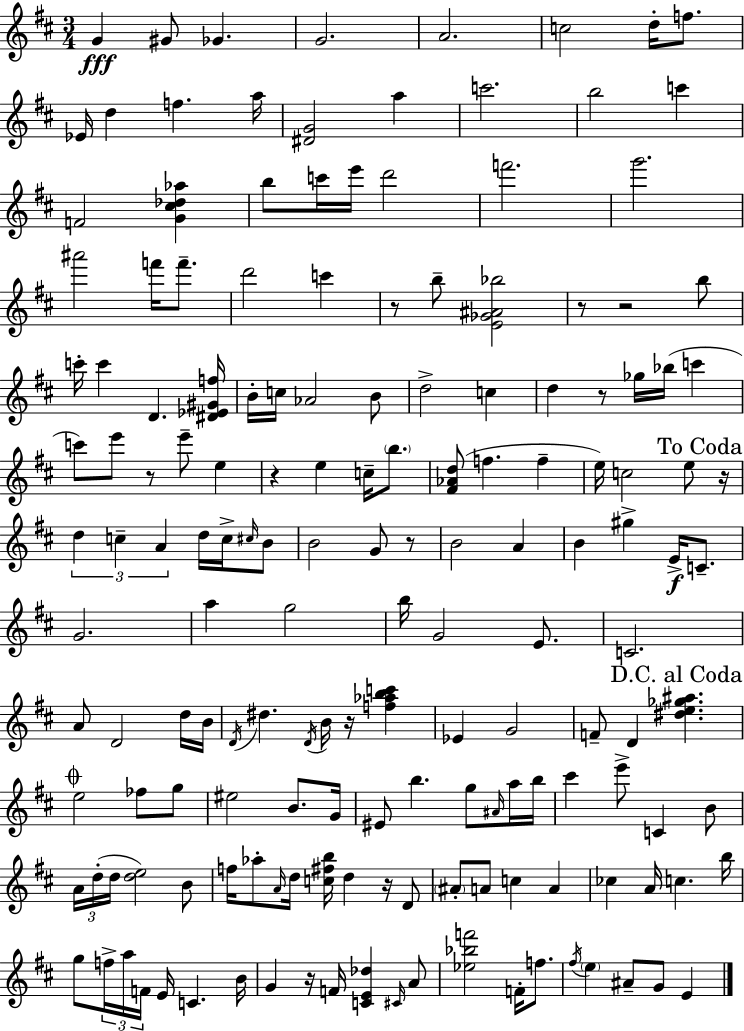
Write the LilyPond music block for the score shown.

{
  \clef treble
  \numericTimeSignature
  \time 3/4
  \key d \major
  g'4\fff gis'8 ges'4. | g'2. | a'2. | c''2 d''16-. f''8. | \break ees'16 d''4 f''4. a''16 | <dis' g'>2 a''4 | c'''2. | b''2 c'''4 | \break f'2 <g' cis'' des'' aes''>4 | b''8 c'''16 e'''16 d'''2 | f'''2. | g'''2. | \break ais'''2 f'''16 f'''8.-- | d'''2 c'''4 | r8 b''8-- <e' ges' ais' bes''>2 | r8 r2 b''8 | \break c'''16-. c'''4 d'4. <dis' ees' gis' f''>16 | b'16-. c''16 aes'2 b'8 | d''2-> c''4 | d''4 r8 ges''16 bes''16( c'''4 | \break c'''8) e'''8 r8 e'''8-- e''4 | r4 e''4 c''16-- \parenthesize b''8. | <fis' aes' d''>8( f''4. f''4-- | e''16) c''2 e''8 r16 | \break \once \override Score.RehearsalMark.break-visibility = #begin-of-line-invisible \once \override Score.RehearsalMark.self-alignment-X = #RIGHT \mark "To Coda" \tuplet 3/2 { d''4 c''4-- a'4 } d''16 c''16-> \grace { cis''16 } b'8 | b'2 g'8 r8 | b'2 a'4 | b'4 gis''4-> e'16->\f c'8.-- | \break g'2. | a''4 g''2 | b''16 g'2 e'8. | c'2. | \break a'8 d'2 d''16 b'16 | \acciaccatura { d'16 } dis''4. \acciaccatura { d'16 } b'16 r16 <f'' aes'' b'' c'''>4 | ees'4 g'2 | f'8-- d'4 <dis'' e'' ges'' ais''>4. | \break \once \override Score.RehearsalMark.break-visibility = #begin-of-line-invisible \once \override Score.RehearsalMark.self-alignment-X = #RIGHT \mark "D.C. al Coda" <>^\markup { \musicglyph "scripts.coda" } e''2 fes''8 g''8 | eis''2 b'8. g'16 | eis'8 b''4. g''8 \grace { ais'16 } a''16 b''16 | cis'''4 e'''8-> c'4 b'8 | \break \tuplet 3/2 { a'16 d''16-.( d''16 } <d'' e''>2) b'8 | f''16 aes''8-. \grace { a'16 } d''16 <c'' fis'' b''>16 d''4 r16 d'8 | \parenthesize ais'8-. a'8 c''4 a'4 | ces''4 a'16 c''4. b''16 | \break g''8 \tuplet 3/2 { f''16-> a''16 f'16 } e'16 c'4. b'16 | g'4 r16 f'16 <c' e' des''>4 \grace { cis'16 } a'8 | <ees'' bes'' f'''>2 f'16-. f''8. | \acciaccatura { fis''16 } \parenthesize e''4 ais'8-- g'8 e'4 | \break \bar "|."
}